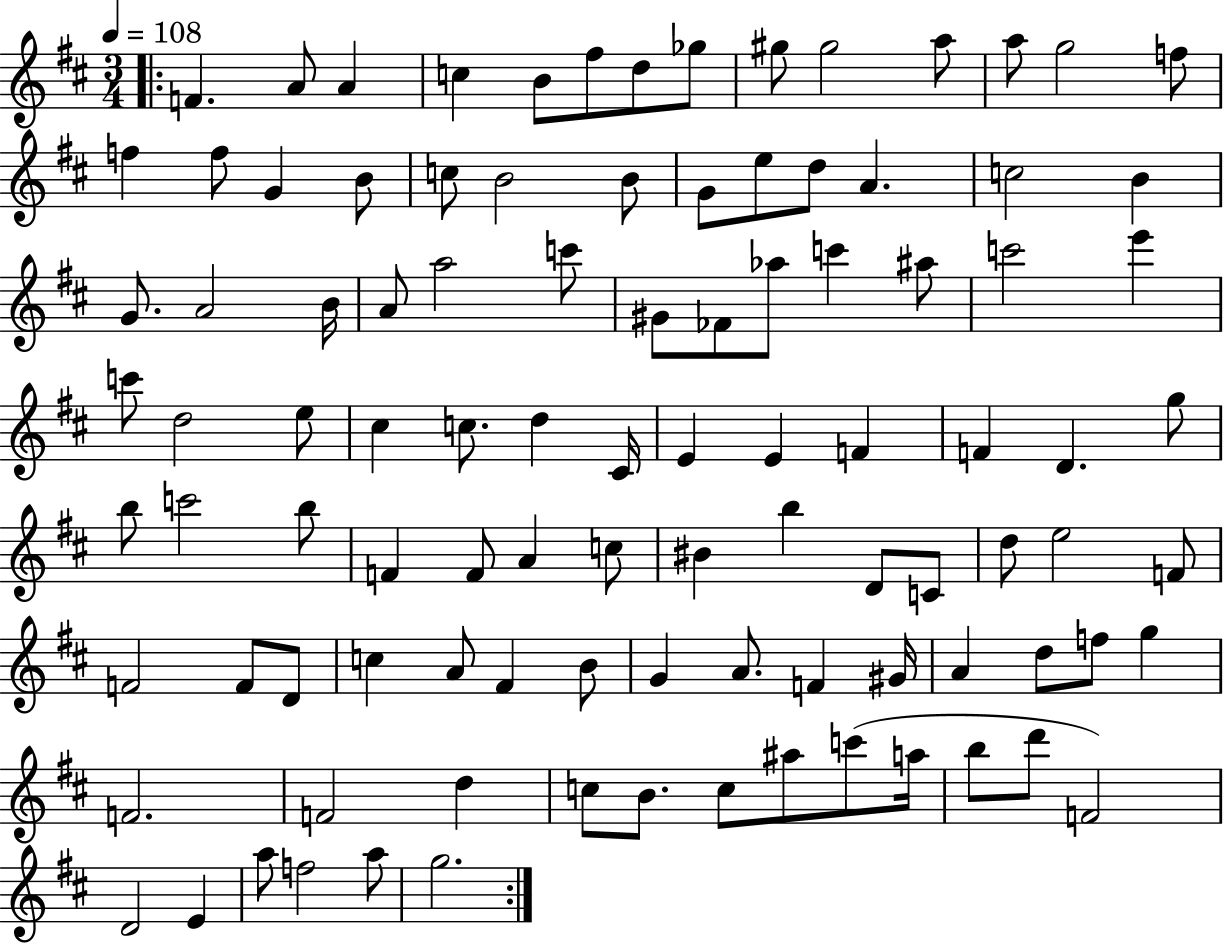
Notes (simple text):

F4/q. A4/e A4/q C5/q B4/e F#5/e D5/e Gb5/e G#5/e G#5/h A5/e A5/e G5/h F5/e F5/q F5/e G4/q B4/e C5/e B4/h B4/e G4/e E5/e D5/e A4/q. C5/h B4/q G4/e. A4/h B4/s A4/e A5/h C6/e G#4/e Fb4/e Ab5/e C6/q A#5/e C6/h E6/q C6/e D5/h E5/e C#5/q C5/e. D5/q C#4/s E4/q E4/q F4/q F4/q D4/q. G5/e B5/e C6/h B5/e F4/q F4/e A4/q C5/e B#4/q B5/q D4/e C4/e D5/e E5/h F4/e F4/h F4/e D4/e C5/q A4/e F#4/q B4/e G4/q A4/e. F4/q G#4/s A4/q D5/e F5/e G5/q F4/h. F4/h D5/q C5/e B4/e. C5/e A#5/e C6/e A5/s B5/e D6/e F4/h D4/h E4/q A5/e F5/h A5/e G5/h.